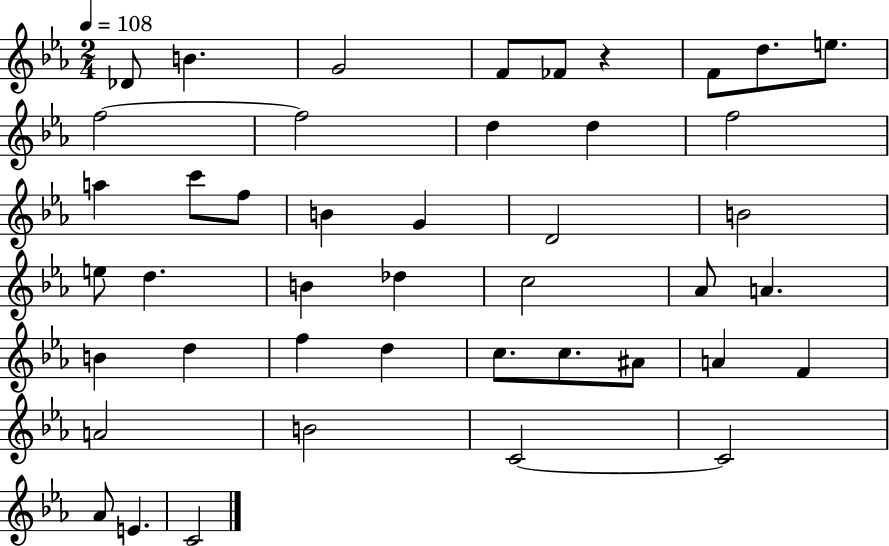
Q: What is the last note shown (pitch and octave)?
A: C4